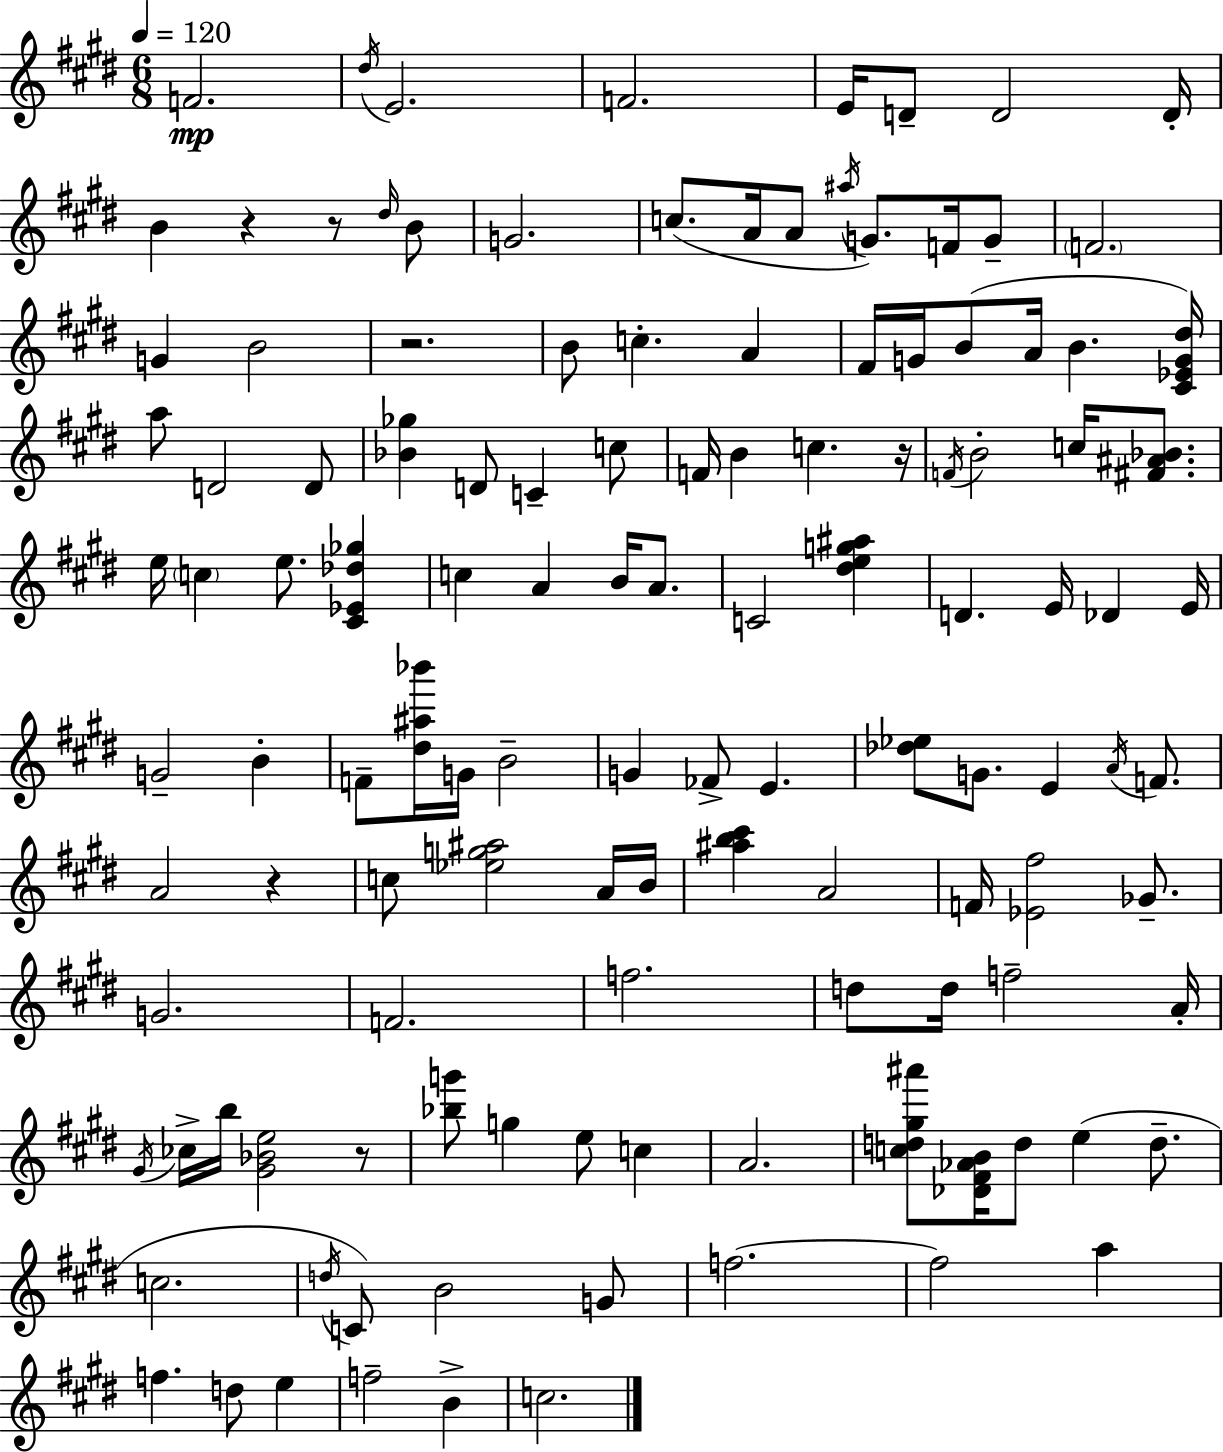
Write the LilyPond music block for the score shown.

{
  \clef treble
  \numericTimeSignature
  \time 6/8
  \key e \major
  \tempo 4 = 120
  f'2.\mp | \acciaccatura { dis''16 } e'2. | f'2. | e'16 d'8-- d'2 d'16-. | \break b'4 r4 r8 \grace { dis''16 } b'8 | g'2. | c''8.( a'16 a'8 \acciaccatura { ais''16 }) g'8. f'16 g'8-- | \parenthesize f'2. | \break g'4 b'2 | r2. | b'8 c''4.-. a'4 | fis'16 g'16 b'8( a'16 b'4. <cis' ees' g' dis''>16) | \break a''8 d'2 d'8 | <bes' ges''>4 d'8 c'4-- c''8 | f'16 b'4 c''4. r16 | \acciaccatura { f'16 } b'2-. c''16 <fis' ais' bes'>8. | \break e''16 \parenthesize c''4 e''8. <cis' ees' des'' ges''>4 | c''4 a'4 b'16 a'8. | c'2 <dis'' e'' g'' ais''>4 | d'4. e'16 des'4 e'16 | \break g'2-- b'4-. | f'8-- <dis'' ais'' bes'''>16 g'16 b'2-- | g'4 fes'8-> e'4. | <des'' ees''>8 g'8. e'4 \acciaccatura { a'16 } f'8. | \break a'2 r4 | c''8 <ees'' g'' ais''>2 a'16 b'16 | <ais'' b'' cis'''>4 a'2 | f'16 <ees' fis''>2 ges'8.-- | \break g'2. | f'2. | f''2. | d''8 d''16 f''2-- a'16-. | \break \acciaccatura { gis'16 } ces''16-> b''16 <gis' bes' e''>2 r8 | <bes'' g'''>8 g''4 e''8 c''4 | a'2. | <c'' d'' gis'' ais'''>8 <des' fis' aes' b'>16 d''8 e''4( d''8.-- | \break c''2. | \acciaccatura { d''16 } c'8) b'2 g'8 | f''2.~ | f''2 a''4 | \break f''4. d''8 e''4 | f''2-- b'4-> | c''2. | \bar "|."
}